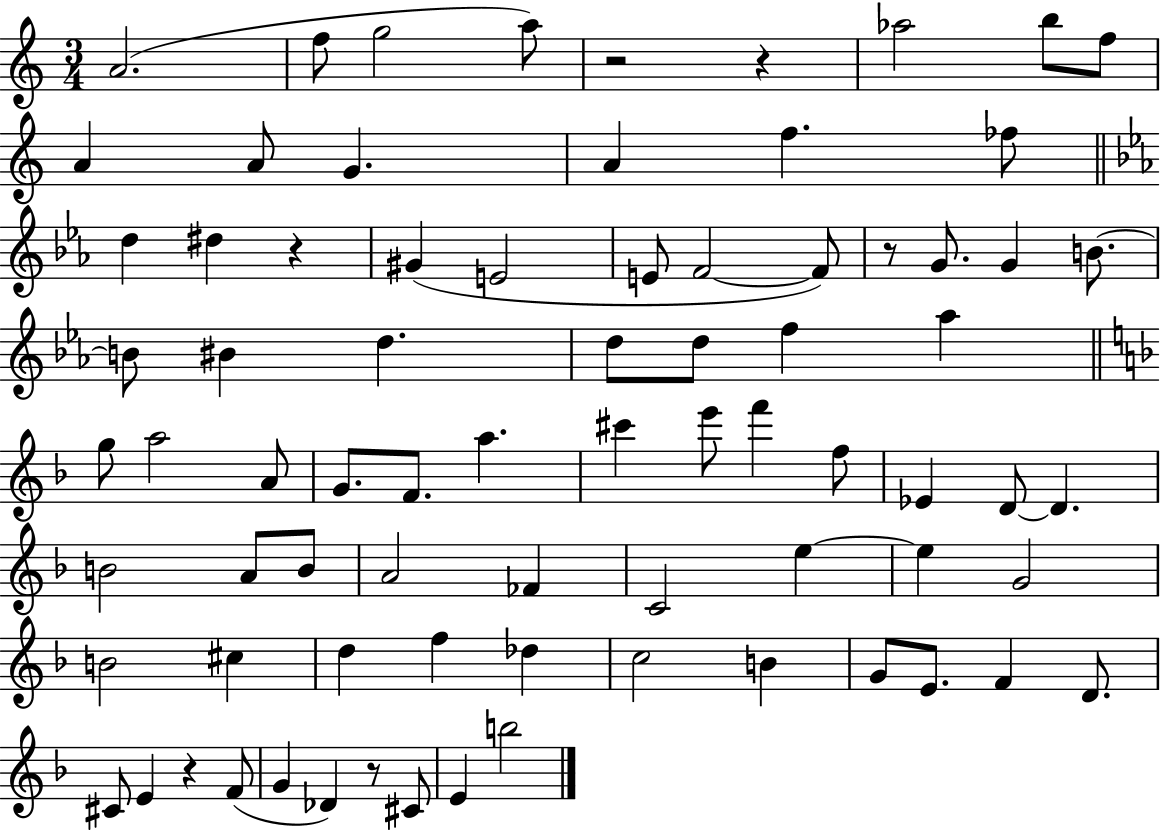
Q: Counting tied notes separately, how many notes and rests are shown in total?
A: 77